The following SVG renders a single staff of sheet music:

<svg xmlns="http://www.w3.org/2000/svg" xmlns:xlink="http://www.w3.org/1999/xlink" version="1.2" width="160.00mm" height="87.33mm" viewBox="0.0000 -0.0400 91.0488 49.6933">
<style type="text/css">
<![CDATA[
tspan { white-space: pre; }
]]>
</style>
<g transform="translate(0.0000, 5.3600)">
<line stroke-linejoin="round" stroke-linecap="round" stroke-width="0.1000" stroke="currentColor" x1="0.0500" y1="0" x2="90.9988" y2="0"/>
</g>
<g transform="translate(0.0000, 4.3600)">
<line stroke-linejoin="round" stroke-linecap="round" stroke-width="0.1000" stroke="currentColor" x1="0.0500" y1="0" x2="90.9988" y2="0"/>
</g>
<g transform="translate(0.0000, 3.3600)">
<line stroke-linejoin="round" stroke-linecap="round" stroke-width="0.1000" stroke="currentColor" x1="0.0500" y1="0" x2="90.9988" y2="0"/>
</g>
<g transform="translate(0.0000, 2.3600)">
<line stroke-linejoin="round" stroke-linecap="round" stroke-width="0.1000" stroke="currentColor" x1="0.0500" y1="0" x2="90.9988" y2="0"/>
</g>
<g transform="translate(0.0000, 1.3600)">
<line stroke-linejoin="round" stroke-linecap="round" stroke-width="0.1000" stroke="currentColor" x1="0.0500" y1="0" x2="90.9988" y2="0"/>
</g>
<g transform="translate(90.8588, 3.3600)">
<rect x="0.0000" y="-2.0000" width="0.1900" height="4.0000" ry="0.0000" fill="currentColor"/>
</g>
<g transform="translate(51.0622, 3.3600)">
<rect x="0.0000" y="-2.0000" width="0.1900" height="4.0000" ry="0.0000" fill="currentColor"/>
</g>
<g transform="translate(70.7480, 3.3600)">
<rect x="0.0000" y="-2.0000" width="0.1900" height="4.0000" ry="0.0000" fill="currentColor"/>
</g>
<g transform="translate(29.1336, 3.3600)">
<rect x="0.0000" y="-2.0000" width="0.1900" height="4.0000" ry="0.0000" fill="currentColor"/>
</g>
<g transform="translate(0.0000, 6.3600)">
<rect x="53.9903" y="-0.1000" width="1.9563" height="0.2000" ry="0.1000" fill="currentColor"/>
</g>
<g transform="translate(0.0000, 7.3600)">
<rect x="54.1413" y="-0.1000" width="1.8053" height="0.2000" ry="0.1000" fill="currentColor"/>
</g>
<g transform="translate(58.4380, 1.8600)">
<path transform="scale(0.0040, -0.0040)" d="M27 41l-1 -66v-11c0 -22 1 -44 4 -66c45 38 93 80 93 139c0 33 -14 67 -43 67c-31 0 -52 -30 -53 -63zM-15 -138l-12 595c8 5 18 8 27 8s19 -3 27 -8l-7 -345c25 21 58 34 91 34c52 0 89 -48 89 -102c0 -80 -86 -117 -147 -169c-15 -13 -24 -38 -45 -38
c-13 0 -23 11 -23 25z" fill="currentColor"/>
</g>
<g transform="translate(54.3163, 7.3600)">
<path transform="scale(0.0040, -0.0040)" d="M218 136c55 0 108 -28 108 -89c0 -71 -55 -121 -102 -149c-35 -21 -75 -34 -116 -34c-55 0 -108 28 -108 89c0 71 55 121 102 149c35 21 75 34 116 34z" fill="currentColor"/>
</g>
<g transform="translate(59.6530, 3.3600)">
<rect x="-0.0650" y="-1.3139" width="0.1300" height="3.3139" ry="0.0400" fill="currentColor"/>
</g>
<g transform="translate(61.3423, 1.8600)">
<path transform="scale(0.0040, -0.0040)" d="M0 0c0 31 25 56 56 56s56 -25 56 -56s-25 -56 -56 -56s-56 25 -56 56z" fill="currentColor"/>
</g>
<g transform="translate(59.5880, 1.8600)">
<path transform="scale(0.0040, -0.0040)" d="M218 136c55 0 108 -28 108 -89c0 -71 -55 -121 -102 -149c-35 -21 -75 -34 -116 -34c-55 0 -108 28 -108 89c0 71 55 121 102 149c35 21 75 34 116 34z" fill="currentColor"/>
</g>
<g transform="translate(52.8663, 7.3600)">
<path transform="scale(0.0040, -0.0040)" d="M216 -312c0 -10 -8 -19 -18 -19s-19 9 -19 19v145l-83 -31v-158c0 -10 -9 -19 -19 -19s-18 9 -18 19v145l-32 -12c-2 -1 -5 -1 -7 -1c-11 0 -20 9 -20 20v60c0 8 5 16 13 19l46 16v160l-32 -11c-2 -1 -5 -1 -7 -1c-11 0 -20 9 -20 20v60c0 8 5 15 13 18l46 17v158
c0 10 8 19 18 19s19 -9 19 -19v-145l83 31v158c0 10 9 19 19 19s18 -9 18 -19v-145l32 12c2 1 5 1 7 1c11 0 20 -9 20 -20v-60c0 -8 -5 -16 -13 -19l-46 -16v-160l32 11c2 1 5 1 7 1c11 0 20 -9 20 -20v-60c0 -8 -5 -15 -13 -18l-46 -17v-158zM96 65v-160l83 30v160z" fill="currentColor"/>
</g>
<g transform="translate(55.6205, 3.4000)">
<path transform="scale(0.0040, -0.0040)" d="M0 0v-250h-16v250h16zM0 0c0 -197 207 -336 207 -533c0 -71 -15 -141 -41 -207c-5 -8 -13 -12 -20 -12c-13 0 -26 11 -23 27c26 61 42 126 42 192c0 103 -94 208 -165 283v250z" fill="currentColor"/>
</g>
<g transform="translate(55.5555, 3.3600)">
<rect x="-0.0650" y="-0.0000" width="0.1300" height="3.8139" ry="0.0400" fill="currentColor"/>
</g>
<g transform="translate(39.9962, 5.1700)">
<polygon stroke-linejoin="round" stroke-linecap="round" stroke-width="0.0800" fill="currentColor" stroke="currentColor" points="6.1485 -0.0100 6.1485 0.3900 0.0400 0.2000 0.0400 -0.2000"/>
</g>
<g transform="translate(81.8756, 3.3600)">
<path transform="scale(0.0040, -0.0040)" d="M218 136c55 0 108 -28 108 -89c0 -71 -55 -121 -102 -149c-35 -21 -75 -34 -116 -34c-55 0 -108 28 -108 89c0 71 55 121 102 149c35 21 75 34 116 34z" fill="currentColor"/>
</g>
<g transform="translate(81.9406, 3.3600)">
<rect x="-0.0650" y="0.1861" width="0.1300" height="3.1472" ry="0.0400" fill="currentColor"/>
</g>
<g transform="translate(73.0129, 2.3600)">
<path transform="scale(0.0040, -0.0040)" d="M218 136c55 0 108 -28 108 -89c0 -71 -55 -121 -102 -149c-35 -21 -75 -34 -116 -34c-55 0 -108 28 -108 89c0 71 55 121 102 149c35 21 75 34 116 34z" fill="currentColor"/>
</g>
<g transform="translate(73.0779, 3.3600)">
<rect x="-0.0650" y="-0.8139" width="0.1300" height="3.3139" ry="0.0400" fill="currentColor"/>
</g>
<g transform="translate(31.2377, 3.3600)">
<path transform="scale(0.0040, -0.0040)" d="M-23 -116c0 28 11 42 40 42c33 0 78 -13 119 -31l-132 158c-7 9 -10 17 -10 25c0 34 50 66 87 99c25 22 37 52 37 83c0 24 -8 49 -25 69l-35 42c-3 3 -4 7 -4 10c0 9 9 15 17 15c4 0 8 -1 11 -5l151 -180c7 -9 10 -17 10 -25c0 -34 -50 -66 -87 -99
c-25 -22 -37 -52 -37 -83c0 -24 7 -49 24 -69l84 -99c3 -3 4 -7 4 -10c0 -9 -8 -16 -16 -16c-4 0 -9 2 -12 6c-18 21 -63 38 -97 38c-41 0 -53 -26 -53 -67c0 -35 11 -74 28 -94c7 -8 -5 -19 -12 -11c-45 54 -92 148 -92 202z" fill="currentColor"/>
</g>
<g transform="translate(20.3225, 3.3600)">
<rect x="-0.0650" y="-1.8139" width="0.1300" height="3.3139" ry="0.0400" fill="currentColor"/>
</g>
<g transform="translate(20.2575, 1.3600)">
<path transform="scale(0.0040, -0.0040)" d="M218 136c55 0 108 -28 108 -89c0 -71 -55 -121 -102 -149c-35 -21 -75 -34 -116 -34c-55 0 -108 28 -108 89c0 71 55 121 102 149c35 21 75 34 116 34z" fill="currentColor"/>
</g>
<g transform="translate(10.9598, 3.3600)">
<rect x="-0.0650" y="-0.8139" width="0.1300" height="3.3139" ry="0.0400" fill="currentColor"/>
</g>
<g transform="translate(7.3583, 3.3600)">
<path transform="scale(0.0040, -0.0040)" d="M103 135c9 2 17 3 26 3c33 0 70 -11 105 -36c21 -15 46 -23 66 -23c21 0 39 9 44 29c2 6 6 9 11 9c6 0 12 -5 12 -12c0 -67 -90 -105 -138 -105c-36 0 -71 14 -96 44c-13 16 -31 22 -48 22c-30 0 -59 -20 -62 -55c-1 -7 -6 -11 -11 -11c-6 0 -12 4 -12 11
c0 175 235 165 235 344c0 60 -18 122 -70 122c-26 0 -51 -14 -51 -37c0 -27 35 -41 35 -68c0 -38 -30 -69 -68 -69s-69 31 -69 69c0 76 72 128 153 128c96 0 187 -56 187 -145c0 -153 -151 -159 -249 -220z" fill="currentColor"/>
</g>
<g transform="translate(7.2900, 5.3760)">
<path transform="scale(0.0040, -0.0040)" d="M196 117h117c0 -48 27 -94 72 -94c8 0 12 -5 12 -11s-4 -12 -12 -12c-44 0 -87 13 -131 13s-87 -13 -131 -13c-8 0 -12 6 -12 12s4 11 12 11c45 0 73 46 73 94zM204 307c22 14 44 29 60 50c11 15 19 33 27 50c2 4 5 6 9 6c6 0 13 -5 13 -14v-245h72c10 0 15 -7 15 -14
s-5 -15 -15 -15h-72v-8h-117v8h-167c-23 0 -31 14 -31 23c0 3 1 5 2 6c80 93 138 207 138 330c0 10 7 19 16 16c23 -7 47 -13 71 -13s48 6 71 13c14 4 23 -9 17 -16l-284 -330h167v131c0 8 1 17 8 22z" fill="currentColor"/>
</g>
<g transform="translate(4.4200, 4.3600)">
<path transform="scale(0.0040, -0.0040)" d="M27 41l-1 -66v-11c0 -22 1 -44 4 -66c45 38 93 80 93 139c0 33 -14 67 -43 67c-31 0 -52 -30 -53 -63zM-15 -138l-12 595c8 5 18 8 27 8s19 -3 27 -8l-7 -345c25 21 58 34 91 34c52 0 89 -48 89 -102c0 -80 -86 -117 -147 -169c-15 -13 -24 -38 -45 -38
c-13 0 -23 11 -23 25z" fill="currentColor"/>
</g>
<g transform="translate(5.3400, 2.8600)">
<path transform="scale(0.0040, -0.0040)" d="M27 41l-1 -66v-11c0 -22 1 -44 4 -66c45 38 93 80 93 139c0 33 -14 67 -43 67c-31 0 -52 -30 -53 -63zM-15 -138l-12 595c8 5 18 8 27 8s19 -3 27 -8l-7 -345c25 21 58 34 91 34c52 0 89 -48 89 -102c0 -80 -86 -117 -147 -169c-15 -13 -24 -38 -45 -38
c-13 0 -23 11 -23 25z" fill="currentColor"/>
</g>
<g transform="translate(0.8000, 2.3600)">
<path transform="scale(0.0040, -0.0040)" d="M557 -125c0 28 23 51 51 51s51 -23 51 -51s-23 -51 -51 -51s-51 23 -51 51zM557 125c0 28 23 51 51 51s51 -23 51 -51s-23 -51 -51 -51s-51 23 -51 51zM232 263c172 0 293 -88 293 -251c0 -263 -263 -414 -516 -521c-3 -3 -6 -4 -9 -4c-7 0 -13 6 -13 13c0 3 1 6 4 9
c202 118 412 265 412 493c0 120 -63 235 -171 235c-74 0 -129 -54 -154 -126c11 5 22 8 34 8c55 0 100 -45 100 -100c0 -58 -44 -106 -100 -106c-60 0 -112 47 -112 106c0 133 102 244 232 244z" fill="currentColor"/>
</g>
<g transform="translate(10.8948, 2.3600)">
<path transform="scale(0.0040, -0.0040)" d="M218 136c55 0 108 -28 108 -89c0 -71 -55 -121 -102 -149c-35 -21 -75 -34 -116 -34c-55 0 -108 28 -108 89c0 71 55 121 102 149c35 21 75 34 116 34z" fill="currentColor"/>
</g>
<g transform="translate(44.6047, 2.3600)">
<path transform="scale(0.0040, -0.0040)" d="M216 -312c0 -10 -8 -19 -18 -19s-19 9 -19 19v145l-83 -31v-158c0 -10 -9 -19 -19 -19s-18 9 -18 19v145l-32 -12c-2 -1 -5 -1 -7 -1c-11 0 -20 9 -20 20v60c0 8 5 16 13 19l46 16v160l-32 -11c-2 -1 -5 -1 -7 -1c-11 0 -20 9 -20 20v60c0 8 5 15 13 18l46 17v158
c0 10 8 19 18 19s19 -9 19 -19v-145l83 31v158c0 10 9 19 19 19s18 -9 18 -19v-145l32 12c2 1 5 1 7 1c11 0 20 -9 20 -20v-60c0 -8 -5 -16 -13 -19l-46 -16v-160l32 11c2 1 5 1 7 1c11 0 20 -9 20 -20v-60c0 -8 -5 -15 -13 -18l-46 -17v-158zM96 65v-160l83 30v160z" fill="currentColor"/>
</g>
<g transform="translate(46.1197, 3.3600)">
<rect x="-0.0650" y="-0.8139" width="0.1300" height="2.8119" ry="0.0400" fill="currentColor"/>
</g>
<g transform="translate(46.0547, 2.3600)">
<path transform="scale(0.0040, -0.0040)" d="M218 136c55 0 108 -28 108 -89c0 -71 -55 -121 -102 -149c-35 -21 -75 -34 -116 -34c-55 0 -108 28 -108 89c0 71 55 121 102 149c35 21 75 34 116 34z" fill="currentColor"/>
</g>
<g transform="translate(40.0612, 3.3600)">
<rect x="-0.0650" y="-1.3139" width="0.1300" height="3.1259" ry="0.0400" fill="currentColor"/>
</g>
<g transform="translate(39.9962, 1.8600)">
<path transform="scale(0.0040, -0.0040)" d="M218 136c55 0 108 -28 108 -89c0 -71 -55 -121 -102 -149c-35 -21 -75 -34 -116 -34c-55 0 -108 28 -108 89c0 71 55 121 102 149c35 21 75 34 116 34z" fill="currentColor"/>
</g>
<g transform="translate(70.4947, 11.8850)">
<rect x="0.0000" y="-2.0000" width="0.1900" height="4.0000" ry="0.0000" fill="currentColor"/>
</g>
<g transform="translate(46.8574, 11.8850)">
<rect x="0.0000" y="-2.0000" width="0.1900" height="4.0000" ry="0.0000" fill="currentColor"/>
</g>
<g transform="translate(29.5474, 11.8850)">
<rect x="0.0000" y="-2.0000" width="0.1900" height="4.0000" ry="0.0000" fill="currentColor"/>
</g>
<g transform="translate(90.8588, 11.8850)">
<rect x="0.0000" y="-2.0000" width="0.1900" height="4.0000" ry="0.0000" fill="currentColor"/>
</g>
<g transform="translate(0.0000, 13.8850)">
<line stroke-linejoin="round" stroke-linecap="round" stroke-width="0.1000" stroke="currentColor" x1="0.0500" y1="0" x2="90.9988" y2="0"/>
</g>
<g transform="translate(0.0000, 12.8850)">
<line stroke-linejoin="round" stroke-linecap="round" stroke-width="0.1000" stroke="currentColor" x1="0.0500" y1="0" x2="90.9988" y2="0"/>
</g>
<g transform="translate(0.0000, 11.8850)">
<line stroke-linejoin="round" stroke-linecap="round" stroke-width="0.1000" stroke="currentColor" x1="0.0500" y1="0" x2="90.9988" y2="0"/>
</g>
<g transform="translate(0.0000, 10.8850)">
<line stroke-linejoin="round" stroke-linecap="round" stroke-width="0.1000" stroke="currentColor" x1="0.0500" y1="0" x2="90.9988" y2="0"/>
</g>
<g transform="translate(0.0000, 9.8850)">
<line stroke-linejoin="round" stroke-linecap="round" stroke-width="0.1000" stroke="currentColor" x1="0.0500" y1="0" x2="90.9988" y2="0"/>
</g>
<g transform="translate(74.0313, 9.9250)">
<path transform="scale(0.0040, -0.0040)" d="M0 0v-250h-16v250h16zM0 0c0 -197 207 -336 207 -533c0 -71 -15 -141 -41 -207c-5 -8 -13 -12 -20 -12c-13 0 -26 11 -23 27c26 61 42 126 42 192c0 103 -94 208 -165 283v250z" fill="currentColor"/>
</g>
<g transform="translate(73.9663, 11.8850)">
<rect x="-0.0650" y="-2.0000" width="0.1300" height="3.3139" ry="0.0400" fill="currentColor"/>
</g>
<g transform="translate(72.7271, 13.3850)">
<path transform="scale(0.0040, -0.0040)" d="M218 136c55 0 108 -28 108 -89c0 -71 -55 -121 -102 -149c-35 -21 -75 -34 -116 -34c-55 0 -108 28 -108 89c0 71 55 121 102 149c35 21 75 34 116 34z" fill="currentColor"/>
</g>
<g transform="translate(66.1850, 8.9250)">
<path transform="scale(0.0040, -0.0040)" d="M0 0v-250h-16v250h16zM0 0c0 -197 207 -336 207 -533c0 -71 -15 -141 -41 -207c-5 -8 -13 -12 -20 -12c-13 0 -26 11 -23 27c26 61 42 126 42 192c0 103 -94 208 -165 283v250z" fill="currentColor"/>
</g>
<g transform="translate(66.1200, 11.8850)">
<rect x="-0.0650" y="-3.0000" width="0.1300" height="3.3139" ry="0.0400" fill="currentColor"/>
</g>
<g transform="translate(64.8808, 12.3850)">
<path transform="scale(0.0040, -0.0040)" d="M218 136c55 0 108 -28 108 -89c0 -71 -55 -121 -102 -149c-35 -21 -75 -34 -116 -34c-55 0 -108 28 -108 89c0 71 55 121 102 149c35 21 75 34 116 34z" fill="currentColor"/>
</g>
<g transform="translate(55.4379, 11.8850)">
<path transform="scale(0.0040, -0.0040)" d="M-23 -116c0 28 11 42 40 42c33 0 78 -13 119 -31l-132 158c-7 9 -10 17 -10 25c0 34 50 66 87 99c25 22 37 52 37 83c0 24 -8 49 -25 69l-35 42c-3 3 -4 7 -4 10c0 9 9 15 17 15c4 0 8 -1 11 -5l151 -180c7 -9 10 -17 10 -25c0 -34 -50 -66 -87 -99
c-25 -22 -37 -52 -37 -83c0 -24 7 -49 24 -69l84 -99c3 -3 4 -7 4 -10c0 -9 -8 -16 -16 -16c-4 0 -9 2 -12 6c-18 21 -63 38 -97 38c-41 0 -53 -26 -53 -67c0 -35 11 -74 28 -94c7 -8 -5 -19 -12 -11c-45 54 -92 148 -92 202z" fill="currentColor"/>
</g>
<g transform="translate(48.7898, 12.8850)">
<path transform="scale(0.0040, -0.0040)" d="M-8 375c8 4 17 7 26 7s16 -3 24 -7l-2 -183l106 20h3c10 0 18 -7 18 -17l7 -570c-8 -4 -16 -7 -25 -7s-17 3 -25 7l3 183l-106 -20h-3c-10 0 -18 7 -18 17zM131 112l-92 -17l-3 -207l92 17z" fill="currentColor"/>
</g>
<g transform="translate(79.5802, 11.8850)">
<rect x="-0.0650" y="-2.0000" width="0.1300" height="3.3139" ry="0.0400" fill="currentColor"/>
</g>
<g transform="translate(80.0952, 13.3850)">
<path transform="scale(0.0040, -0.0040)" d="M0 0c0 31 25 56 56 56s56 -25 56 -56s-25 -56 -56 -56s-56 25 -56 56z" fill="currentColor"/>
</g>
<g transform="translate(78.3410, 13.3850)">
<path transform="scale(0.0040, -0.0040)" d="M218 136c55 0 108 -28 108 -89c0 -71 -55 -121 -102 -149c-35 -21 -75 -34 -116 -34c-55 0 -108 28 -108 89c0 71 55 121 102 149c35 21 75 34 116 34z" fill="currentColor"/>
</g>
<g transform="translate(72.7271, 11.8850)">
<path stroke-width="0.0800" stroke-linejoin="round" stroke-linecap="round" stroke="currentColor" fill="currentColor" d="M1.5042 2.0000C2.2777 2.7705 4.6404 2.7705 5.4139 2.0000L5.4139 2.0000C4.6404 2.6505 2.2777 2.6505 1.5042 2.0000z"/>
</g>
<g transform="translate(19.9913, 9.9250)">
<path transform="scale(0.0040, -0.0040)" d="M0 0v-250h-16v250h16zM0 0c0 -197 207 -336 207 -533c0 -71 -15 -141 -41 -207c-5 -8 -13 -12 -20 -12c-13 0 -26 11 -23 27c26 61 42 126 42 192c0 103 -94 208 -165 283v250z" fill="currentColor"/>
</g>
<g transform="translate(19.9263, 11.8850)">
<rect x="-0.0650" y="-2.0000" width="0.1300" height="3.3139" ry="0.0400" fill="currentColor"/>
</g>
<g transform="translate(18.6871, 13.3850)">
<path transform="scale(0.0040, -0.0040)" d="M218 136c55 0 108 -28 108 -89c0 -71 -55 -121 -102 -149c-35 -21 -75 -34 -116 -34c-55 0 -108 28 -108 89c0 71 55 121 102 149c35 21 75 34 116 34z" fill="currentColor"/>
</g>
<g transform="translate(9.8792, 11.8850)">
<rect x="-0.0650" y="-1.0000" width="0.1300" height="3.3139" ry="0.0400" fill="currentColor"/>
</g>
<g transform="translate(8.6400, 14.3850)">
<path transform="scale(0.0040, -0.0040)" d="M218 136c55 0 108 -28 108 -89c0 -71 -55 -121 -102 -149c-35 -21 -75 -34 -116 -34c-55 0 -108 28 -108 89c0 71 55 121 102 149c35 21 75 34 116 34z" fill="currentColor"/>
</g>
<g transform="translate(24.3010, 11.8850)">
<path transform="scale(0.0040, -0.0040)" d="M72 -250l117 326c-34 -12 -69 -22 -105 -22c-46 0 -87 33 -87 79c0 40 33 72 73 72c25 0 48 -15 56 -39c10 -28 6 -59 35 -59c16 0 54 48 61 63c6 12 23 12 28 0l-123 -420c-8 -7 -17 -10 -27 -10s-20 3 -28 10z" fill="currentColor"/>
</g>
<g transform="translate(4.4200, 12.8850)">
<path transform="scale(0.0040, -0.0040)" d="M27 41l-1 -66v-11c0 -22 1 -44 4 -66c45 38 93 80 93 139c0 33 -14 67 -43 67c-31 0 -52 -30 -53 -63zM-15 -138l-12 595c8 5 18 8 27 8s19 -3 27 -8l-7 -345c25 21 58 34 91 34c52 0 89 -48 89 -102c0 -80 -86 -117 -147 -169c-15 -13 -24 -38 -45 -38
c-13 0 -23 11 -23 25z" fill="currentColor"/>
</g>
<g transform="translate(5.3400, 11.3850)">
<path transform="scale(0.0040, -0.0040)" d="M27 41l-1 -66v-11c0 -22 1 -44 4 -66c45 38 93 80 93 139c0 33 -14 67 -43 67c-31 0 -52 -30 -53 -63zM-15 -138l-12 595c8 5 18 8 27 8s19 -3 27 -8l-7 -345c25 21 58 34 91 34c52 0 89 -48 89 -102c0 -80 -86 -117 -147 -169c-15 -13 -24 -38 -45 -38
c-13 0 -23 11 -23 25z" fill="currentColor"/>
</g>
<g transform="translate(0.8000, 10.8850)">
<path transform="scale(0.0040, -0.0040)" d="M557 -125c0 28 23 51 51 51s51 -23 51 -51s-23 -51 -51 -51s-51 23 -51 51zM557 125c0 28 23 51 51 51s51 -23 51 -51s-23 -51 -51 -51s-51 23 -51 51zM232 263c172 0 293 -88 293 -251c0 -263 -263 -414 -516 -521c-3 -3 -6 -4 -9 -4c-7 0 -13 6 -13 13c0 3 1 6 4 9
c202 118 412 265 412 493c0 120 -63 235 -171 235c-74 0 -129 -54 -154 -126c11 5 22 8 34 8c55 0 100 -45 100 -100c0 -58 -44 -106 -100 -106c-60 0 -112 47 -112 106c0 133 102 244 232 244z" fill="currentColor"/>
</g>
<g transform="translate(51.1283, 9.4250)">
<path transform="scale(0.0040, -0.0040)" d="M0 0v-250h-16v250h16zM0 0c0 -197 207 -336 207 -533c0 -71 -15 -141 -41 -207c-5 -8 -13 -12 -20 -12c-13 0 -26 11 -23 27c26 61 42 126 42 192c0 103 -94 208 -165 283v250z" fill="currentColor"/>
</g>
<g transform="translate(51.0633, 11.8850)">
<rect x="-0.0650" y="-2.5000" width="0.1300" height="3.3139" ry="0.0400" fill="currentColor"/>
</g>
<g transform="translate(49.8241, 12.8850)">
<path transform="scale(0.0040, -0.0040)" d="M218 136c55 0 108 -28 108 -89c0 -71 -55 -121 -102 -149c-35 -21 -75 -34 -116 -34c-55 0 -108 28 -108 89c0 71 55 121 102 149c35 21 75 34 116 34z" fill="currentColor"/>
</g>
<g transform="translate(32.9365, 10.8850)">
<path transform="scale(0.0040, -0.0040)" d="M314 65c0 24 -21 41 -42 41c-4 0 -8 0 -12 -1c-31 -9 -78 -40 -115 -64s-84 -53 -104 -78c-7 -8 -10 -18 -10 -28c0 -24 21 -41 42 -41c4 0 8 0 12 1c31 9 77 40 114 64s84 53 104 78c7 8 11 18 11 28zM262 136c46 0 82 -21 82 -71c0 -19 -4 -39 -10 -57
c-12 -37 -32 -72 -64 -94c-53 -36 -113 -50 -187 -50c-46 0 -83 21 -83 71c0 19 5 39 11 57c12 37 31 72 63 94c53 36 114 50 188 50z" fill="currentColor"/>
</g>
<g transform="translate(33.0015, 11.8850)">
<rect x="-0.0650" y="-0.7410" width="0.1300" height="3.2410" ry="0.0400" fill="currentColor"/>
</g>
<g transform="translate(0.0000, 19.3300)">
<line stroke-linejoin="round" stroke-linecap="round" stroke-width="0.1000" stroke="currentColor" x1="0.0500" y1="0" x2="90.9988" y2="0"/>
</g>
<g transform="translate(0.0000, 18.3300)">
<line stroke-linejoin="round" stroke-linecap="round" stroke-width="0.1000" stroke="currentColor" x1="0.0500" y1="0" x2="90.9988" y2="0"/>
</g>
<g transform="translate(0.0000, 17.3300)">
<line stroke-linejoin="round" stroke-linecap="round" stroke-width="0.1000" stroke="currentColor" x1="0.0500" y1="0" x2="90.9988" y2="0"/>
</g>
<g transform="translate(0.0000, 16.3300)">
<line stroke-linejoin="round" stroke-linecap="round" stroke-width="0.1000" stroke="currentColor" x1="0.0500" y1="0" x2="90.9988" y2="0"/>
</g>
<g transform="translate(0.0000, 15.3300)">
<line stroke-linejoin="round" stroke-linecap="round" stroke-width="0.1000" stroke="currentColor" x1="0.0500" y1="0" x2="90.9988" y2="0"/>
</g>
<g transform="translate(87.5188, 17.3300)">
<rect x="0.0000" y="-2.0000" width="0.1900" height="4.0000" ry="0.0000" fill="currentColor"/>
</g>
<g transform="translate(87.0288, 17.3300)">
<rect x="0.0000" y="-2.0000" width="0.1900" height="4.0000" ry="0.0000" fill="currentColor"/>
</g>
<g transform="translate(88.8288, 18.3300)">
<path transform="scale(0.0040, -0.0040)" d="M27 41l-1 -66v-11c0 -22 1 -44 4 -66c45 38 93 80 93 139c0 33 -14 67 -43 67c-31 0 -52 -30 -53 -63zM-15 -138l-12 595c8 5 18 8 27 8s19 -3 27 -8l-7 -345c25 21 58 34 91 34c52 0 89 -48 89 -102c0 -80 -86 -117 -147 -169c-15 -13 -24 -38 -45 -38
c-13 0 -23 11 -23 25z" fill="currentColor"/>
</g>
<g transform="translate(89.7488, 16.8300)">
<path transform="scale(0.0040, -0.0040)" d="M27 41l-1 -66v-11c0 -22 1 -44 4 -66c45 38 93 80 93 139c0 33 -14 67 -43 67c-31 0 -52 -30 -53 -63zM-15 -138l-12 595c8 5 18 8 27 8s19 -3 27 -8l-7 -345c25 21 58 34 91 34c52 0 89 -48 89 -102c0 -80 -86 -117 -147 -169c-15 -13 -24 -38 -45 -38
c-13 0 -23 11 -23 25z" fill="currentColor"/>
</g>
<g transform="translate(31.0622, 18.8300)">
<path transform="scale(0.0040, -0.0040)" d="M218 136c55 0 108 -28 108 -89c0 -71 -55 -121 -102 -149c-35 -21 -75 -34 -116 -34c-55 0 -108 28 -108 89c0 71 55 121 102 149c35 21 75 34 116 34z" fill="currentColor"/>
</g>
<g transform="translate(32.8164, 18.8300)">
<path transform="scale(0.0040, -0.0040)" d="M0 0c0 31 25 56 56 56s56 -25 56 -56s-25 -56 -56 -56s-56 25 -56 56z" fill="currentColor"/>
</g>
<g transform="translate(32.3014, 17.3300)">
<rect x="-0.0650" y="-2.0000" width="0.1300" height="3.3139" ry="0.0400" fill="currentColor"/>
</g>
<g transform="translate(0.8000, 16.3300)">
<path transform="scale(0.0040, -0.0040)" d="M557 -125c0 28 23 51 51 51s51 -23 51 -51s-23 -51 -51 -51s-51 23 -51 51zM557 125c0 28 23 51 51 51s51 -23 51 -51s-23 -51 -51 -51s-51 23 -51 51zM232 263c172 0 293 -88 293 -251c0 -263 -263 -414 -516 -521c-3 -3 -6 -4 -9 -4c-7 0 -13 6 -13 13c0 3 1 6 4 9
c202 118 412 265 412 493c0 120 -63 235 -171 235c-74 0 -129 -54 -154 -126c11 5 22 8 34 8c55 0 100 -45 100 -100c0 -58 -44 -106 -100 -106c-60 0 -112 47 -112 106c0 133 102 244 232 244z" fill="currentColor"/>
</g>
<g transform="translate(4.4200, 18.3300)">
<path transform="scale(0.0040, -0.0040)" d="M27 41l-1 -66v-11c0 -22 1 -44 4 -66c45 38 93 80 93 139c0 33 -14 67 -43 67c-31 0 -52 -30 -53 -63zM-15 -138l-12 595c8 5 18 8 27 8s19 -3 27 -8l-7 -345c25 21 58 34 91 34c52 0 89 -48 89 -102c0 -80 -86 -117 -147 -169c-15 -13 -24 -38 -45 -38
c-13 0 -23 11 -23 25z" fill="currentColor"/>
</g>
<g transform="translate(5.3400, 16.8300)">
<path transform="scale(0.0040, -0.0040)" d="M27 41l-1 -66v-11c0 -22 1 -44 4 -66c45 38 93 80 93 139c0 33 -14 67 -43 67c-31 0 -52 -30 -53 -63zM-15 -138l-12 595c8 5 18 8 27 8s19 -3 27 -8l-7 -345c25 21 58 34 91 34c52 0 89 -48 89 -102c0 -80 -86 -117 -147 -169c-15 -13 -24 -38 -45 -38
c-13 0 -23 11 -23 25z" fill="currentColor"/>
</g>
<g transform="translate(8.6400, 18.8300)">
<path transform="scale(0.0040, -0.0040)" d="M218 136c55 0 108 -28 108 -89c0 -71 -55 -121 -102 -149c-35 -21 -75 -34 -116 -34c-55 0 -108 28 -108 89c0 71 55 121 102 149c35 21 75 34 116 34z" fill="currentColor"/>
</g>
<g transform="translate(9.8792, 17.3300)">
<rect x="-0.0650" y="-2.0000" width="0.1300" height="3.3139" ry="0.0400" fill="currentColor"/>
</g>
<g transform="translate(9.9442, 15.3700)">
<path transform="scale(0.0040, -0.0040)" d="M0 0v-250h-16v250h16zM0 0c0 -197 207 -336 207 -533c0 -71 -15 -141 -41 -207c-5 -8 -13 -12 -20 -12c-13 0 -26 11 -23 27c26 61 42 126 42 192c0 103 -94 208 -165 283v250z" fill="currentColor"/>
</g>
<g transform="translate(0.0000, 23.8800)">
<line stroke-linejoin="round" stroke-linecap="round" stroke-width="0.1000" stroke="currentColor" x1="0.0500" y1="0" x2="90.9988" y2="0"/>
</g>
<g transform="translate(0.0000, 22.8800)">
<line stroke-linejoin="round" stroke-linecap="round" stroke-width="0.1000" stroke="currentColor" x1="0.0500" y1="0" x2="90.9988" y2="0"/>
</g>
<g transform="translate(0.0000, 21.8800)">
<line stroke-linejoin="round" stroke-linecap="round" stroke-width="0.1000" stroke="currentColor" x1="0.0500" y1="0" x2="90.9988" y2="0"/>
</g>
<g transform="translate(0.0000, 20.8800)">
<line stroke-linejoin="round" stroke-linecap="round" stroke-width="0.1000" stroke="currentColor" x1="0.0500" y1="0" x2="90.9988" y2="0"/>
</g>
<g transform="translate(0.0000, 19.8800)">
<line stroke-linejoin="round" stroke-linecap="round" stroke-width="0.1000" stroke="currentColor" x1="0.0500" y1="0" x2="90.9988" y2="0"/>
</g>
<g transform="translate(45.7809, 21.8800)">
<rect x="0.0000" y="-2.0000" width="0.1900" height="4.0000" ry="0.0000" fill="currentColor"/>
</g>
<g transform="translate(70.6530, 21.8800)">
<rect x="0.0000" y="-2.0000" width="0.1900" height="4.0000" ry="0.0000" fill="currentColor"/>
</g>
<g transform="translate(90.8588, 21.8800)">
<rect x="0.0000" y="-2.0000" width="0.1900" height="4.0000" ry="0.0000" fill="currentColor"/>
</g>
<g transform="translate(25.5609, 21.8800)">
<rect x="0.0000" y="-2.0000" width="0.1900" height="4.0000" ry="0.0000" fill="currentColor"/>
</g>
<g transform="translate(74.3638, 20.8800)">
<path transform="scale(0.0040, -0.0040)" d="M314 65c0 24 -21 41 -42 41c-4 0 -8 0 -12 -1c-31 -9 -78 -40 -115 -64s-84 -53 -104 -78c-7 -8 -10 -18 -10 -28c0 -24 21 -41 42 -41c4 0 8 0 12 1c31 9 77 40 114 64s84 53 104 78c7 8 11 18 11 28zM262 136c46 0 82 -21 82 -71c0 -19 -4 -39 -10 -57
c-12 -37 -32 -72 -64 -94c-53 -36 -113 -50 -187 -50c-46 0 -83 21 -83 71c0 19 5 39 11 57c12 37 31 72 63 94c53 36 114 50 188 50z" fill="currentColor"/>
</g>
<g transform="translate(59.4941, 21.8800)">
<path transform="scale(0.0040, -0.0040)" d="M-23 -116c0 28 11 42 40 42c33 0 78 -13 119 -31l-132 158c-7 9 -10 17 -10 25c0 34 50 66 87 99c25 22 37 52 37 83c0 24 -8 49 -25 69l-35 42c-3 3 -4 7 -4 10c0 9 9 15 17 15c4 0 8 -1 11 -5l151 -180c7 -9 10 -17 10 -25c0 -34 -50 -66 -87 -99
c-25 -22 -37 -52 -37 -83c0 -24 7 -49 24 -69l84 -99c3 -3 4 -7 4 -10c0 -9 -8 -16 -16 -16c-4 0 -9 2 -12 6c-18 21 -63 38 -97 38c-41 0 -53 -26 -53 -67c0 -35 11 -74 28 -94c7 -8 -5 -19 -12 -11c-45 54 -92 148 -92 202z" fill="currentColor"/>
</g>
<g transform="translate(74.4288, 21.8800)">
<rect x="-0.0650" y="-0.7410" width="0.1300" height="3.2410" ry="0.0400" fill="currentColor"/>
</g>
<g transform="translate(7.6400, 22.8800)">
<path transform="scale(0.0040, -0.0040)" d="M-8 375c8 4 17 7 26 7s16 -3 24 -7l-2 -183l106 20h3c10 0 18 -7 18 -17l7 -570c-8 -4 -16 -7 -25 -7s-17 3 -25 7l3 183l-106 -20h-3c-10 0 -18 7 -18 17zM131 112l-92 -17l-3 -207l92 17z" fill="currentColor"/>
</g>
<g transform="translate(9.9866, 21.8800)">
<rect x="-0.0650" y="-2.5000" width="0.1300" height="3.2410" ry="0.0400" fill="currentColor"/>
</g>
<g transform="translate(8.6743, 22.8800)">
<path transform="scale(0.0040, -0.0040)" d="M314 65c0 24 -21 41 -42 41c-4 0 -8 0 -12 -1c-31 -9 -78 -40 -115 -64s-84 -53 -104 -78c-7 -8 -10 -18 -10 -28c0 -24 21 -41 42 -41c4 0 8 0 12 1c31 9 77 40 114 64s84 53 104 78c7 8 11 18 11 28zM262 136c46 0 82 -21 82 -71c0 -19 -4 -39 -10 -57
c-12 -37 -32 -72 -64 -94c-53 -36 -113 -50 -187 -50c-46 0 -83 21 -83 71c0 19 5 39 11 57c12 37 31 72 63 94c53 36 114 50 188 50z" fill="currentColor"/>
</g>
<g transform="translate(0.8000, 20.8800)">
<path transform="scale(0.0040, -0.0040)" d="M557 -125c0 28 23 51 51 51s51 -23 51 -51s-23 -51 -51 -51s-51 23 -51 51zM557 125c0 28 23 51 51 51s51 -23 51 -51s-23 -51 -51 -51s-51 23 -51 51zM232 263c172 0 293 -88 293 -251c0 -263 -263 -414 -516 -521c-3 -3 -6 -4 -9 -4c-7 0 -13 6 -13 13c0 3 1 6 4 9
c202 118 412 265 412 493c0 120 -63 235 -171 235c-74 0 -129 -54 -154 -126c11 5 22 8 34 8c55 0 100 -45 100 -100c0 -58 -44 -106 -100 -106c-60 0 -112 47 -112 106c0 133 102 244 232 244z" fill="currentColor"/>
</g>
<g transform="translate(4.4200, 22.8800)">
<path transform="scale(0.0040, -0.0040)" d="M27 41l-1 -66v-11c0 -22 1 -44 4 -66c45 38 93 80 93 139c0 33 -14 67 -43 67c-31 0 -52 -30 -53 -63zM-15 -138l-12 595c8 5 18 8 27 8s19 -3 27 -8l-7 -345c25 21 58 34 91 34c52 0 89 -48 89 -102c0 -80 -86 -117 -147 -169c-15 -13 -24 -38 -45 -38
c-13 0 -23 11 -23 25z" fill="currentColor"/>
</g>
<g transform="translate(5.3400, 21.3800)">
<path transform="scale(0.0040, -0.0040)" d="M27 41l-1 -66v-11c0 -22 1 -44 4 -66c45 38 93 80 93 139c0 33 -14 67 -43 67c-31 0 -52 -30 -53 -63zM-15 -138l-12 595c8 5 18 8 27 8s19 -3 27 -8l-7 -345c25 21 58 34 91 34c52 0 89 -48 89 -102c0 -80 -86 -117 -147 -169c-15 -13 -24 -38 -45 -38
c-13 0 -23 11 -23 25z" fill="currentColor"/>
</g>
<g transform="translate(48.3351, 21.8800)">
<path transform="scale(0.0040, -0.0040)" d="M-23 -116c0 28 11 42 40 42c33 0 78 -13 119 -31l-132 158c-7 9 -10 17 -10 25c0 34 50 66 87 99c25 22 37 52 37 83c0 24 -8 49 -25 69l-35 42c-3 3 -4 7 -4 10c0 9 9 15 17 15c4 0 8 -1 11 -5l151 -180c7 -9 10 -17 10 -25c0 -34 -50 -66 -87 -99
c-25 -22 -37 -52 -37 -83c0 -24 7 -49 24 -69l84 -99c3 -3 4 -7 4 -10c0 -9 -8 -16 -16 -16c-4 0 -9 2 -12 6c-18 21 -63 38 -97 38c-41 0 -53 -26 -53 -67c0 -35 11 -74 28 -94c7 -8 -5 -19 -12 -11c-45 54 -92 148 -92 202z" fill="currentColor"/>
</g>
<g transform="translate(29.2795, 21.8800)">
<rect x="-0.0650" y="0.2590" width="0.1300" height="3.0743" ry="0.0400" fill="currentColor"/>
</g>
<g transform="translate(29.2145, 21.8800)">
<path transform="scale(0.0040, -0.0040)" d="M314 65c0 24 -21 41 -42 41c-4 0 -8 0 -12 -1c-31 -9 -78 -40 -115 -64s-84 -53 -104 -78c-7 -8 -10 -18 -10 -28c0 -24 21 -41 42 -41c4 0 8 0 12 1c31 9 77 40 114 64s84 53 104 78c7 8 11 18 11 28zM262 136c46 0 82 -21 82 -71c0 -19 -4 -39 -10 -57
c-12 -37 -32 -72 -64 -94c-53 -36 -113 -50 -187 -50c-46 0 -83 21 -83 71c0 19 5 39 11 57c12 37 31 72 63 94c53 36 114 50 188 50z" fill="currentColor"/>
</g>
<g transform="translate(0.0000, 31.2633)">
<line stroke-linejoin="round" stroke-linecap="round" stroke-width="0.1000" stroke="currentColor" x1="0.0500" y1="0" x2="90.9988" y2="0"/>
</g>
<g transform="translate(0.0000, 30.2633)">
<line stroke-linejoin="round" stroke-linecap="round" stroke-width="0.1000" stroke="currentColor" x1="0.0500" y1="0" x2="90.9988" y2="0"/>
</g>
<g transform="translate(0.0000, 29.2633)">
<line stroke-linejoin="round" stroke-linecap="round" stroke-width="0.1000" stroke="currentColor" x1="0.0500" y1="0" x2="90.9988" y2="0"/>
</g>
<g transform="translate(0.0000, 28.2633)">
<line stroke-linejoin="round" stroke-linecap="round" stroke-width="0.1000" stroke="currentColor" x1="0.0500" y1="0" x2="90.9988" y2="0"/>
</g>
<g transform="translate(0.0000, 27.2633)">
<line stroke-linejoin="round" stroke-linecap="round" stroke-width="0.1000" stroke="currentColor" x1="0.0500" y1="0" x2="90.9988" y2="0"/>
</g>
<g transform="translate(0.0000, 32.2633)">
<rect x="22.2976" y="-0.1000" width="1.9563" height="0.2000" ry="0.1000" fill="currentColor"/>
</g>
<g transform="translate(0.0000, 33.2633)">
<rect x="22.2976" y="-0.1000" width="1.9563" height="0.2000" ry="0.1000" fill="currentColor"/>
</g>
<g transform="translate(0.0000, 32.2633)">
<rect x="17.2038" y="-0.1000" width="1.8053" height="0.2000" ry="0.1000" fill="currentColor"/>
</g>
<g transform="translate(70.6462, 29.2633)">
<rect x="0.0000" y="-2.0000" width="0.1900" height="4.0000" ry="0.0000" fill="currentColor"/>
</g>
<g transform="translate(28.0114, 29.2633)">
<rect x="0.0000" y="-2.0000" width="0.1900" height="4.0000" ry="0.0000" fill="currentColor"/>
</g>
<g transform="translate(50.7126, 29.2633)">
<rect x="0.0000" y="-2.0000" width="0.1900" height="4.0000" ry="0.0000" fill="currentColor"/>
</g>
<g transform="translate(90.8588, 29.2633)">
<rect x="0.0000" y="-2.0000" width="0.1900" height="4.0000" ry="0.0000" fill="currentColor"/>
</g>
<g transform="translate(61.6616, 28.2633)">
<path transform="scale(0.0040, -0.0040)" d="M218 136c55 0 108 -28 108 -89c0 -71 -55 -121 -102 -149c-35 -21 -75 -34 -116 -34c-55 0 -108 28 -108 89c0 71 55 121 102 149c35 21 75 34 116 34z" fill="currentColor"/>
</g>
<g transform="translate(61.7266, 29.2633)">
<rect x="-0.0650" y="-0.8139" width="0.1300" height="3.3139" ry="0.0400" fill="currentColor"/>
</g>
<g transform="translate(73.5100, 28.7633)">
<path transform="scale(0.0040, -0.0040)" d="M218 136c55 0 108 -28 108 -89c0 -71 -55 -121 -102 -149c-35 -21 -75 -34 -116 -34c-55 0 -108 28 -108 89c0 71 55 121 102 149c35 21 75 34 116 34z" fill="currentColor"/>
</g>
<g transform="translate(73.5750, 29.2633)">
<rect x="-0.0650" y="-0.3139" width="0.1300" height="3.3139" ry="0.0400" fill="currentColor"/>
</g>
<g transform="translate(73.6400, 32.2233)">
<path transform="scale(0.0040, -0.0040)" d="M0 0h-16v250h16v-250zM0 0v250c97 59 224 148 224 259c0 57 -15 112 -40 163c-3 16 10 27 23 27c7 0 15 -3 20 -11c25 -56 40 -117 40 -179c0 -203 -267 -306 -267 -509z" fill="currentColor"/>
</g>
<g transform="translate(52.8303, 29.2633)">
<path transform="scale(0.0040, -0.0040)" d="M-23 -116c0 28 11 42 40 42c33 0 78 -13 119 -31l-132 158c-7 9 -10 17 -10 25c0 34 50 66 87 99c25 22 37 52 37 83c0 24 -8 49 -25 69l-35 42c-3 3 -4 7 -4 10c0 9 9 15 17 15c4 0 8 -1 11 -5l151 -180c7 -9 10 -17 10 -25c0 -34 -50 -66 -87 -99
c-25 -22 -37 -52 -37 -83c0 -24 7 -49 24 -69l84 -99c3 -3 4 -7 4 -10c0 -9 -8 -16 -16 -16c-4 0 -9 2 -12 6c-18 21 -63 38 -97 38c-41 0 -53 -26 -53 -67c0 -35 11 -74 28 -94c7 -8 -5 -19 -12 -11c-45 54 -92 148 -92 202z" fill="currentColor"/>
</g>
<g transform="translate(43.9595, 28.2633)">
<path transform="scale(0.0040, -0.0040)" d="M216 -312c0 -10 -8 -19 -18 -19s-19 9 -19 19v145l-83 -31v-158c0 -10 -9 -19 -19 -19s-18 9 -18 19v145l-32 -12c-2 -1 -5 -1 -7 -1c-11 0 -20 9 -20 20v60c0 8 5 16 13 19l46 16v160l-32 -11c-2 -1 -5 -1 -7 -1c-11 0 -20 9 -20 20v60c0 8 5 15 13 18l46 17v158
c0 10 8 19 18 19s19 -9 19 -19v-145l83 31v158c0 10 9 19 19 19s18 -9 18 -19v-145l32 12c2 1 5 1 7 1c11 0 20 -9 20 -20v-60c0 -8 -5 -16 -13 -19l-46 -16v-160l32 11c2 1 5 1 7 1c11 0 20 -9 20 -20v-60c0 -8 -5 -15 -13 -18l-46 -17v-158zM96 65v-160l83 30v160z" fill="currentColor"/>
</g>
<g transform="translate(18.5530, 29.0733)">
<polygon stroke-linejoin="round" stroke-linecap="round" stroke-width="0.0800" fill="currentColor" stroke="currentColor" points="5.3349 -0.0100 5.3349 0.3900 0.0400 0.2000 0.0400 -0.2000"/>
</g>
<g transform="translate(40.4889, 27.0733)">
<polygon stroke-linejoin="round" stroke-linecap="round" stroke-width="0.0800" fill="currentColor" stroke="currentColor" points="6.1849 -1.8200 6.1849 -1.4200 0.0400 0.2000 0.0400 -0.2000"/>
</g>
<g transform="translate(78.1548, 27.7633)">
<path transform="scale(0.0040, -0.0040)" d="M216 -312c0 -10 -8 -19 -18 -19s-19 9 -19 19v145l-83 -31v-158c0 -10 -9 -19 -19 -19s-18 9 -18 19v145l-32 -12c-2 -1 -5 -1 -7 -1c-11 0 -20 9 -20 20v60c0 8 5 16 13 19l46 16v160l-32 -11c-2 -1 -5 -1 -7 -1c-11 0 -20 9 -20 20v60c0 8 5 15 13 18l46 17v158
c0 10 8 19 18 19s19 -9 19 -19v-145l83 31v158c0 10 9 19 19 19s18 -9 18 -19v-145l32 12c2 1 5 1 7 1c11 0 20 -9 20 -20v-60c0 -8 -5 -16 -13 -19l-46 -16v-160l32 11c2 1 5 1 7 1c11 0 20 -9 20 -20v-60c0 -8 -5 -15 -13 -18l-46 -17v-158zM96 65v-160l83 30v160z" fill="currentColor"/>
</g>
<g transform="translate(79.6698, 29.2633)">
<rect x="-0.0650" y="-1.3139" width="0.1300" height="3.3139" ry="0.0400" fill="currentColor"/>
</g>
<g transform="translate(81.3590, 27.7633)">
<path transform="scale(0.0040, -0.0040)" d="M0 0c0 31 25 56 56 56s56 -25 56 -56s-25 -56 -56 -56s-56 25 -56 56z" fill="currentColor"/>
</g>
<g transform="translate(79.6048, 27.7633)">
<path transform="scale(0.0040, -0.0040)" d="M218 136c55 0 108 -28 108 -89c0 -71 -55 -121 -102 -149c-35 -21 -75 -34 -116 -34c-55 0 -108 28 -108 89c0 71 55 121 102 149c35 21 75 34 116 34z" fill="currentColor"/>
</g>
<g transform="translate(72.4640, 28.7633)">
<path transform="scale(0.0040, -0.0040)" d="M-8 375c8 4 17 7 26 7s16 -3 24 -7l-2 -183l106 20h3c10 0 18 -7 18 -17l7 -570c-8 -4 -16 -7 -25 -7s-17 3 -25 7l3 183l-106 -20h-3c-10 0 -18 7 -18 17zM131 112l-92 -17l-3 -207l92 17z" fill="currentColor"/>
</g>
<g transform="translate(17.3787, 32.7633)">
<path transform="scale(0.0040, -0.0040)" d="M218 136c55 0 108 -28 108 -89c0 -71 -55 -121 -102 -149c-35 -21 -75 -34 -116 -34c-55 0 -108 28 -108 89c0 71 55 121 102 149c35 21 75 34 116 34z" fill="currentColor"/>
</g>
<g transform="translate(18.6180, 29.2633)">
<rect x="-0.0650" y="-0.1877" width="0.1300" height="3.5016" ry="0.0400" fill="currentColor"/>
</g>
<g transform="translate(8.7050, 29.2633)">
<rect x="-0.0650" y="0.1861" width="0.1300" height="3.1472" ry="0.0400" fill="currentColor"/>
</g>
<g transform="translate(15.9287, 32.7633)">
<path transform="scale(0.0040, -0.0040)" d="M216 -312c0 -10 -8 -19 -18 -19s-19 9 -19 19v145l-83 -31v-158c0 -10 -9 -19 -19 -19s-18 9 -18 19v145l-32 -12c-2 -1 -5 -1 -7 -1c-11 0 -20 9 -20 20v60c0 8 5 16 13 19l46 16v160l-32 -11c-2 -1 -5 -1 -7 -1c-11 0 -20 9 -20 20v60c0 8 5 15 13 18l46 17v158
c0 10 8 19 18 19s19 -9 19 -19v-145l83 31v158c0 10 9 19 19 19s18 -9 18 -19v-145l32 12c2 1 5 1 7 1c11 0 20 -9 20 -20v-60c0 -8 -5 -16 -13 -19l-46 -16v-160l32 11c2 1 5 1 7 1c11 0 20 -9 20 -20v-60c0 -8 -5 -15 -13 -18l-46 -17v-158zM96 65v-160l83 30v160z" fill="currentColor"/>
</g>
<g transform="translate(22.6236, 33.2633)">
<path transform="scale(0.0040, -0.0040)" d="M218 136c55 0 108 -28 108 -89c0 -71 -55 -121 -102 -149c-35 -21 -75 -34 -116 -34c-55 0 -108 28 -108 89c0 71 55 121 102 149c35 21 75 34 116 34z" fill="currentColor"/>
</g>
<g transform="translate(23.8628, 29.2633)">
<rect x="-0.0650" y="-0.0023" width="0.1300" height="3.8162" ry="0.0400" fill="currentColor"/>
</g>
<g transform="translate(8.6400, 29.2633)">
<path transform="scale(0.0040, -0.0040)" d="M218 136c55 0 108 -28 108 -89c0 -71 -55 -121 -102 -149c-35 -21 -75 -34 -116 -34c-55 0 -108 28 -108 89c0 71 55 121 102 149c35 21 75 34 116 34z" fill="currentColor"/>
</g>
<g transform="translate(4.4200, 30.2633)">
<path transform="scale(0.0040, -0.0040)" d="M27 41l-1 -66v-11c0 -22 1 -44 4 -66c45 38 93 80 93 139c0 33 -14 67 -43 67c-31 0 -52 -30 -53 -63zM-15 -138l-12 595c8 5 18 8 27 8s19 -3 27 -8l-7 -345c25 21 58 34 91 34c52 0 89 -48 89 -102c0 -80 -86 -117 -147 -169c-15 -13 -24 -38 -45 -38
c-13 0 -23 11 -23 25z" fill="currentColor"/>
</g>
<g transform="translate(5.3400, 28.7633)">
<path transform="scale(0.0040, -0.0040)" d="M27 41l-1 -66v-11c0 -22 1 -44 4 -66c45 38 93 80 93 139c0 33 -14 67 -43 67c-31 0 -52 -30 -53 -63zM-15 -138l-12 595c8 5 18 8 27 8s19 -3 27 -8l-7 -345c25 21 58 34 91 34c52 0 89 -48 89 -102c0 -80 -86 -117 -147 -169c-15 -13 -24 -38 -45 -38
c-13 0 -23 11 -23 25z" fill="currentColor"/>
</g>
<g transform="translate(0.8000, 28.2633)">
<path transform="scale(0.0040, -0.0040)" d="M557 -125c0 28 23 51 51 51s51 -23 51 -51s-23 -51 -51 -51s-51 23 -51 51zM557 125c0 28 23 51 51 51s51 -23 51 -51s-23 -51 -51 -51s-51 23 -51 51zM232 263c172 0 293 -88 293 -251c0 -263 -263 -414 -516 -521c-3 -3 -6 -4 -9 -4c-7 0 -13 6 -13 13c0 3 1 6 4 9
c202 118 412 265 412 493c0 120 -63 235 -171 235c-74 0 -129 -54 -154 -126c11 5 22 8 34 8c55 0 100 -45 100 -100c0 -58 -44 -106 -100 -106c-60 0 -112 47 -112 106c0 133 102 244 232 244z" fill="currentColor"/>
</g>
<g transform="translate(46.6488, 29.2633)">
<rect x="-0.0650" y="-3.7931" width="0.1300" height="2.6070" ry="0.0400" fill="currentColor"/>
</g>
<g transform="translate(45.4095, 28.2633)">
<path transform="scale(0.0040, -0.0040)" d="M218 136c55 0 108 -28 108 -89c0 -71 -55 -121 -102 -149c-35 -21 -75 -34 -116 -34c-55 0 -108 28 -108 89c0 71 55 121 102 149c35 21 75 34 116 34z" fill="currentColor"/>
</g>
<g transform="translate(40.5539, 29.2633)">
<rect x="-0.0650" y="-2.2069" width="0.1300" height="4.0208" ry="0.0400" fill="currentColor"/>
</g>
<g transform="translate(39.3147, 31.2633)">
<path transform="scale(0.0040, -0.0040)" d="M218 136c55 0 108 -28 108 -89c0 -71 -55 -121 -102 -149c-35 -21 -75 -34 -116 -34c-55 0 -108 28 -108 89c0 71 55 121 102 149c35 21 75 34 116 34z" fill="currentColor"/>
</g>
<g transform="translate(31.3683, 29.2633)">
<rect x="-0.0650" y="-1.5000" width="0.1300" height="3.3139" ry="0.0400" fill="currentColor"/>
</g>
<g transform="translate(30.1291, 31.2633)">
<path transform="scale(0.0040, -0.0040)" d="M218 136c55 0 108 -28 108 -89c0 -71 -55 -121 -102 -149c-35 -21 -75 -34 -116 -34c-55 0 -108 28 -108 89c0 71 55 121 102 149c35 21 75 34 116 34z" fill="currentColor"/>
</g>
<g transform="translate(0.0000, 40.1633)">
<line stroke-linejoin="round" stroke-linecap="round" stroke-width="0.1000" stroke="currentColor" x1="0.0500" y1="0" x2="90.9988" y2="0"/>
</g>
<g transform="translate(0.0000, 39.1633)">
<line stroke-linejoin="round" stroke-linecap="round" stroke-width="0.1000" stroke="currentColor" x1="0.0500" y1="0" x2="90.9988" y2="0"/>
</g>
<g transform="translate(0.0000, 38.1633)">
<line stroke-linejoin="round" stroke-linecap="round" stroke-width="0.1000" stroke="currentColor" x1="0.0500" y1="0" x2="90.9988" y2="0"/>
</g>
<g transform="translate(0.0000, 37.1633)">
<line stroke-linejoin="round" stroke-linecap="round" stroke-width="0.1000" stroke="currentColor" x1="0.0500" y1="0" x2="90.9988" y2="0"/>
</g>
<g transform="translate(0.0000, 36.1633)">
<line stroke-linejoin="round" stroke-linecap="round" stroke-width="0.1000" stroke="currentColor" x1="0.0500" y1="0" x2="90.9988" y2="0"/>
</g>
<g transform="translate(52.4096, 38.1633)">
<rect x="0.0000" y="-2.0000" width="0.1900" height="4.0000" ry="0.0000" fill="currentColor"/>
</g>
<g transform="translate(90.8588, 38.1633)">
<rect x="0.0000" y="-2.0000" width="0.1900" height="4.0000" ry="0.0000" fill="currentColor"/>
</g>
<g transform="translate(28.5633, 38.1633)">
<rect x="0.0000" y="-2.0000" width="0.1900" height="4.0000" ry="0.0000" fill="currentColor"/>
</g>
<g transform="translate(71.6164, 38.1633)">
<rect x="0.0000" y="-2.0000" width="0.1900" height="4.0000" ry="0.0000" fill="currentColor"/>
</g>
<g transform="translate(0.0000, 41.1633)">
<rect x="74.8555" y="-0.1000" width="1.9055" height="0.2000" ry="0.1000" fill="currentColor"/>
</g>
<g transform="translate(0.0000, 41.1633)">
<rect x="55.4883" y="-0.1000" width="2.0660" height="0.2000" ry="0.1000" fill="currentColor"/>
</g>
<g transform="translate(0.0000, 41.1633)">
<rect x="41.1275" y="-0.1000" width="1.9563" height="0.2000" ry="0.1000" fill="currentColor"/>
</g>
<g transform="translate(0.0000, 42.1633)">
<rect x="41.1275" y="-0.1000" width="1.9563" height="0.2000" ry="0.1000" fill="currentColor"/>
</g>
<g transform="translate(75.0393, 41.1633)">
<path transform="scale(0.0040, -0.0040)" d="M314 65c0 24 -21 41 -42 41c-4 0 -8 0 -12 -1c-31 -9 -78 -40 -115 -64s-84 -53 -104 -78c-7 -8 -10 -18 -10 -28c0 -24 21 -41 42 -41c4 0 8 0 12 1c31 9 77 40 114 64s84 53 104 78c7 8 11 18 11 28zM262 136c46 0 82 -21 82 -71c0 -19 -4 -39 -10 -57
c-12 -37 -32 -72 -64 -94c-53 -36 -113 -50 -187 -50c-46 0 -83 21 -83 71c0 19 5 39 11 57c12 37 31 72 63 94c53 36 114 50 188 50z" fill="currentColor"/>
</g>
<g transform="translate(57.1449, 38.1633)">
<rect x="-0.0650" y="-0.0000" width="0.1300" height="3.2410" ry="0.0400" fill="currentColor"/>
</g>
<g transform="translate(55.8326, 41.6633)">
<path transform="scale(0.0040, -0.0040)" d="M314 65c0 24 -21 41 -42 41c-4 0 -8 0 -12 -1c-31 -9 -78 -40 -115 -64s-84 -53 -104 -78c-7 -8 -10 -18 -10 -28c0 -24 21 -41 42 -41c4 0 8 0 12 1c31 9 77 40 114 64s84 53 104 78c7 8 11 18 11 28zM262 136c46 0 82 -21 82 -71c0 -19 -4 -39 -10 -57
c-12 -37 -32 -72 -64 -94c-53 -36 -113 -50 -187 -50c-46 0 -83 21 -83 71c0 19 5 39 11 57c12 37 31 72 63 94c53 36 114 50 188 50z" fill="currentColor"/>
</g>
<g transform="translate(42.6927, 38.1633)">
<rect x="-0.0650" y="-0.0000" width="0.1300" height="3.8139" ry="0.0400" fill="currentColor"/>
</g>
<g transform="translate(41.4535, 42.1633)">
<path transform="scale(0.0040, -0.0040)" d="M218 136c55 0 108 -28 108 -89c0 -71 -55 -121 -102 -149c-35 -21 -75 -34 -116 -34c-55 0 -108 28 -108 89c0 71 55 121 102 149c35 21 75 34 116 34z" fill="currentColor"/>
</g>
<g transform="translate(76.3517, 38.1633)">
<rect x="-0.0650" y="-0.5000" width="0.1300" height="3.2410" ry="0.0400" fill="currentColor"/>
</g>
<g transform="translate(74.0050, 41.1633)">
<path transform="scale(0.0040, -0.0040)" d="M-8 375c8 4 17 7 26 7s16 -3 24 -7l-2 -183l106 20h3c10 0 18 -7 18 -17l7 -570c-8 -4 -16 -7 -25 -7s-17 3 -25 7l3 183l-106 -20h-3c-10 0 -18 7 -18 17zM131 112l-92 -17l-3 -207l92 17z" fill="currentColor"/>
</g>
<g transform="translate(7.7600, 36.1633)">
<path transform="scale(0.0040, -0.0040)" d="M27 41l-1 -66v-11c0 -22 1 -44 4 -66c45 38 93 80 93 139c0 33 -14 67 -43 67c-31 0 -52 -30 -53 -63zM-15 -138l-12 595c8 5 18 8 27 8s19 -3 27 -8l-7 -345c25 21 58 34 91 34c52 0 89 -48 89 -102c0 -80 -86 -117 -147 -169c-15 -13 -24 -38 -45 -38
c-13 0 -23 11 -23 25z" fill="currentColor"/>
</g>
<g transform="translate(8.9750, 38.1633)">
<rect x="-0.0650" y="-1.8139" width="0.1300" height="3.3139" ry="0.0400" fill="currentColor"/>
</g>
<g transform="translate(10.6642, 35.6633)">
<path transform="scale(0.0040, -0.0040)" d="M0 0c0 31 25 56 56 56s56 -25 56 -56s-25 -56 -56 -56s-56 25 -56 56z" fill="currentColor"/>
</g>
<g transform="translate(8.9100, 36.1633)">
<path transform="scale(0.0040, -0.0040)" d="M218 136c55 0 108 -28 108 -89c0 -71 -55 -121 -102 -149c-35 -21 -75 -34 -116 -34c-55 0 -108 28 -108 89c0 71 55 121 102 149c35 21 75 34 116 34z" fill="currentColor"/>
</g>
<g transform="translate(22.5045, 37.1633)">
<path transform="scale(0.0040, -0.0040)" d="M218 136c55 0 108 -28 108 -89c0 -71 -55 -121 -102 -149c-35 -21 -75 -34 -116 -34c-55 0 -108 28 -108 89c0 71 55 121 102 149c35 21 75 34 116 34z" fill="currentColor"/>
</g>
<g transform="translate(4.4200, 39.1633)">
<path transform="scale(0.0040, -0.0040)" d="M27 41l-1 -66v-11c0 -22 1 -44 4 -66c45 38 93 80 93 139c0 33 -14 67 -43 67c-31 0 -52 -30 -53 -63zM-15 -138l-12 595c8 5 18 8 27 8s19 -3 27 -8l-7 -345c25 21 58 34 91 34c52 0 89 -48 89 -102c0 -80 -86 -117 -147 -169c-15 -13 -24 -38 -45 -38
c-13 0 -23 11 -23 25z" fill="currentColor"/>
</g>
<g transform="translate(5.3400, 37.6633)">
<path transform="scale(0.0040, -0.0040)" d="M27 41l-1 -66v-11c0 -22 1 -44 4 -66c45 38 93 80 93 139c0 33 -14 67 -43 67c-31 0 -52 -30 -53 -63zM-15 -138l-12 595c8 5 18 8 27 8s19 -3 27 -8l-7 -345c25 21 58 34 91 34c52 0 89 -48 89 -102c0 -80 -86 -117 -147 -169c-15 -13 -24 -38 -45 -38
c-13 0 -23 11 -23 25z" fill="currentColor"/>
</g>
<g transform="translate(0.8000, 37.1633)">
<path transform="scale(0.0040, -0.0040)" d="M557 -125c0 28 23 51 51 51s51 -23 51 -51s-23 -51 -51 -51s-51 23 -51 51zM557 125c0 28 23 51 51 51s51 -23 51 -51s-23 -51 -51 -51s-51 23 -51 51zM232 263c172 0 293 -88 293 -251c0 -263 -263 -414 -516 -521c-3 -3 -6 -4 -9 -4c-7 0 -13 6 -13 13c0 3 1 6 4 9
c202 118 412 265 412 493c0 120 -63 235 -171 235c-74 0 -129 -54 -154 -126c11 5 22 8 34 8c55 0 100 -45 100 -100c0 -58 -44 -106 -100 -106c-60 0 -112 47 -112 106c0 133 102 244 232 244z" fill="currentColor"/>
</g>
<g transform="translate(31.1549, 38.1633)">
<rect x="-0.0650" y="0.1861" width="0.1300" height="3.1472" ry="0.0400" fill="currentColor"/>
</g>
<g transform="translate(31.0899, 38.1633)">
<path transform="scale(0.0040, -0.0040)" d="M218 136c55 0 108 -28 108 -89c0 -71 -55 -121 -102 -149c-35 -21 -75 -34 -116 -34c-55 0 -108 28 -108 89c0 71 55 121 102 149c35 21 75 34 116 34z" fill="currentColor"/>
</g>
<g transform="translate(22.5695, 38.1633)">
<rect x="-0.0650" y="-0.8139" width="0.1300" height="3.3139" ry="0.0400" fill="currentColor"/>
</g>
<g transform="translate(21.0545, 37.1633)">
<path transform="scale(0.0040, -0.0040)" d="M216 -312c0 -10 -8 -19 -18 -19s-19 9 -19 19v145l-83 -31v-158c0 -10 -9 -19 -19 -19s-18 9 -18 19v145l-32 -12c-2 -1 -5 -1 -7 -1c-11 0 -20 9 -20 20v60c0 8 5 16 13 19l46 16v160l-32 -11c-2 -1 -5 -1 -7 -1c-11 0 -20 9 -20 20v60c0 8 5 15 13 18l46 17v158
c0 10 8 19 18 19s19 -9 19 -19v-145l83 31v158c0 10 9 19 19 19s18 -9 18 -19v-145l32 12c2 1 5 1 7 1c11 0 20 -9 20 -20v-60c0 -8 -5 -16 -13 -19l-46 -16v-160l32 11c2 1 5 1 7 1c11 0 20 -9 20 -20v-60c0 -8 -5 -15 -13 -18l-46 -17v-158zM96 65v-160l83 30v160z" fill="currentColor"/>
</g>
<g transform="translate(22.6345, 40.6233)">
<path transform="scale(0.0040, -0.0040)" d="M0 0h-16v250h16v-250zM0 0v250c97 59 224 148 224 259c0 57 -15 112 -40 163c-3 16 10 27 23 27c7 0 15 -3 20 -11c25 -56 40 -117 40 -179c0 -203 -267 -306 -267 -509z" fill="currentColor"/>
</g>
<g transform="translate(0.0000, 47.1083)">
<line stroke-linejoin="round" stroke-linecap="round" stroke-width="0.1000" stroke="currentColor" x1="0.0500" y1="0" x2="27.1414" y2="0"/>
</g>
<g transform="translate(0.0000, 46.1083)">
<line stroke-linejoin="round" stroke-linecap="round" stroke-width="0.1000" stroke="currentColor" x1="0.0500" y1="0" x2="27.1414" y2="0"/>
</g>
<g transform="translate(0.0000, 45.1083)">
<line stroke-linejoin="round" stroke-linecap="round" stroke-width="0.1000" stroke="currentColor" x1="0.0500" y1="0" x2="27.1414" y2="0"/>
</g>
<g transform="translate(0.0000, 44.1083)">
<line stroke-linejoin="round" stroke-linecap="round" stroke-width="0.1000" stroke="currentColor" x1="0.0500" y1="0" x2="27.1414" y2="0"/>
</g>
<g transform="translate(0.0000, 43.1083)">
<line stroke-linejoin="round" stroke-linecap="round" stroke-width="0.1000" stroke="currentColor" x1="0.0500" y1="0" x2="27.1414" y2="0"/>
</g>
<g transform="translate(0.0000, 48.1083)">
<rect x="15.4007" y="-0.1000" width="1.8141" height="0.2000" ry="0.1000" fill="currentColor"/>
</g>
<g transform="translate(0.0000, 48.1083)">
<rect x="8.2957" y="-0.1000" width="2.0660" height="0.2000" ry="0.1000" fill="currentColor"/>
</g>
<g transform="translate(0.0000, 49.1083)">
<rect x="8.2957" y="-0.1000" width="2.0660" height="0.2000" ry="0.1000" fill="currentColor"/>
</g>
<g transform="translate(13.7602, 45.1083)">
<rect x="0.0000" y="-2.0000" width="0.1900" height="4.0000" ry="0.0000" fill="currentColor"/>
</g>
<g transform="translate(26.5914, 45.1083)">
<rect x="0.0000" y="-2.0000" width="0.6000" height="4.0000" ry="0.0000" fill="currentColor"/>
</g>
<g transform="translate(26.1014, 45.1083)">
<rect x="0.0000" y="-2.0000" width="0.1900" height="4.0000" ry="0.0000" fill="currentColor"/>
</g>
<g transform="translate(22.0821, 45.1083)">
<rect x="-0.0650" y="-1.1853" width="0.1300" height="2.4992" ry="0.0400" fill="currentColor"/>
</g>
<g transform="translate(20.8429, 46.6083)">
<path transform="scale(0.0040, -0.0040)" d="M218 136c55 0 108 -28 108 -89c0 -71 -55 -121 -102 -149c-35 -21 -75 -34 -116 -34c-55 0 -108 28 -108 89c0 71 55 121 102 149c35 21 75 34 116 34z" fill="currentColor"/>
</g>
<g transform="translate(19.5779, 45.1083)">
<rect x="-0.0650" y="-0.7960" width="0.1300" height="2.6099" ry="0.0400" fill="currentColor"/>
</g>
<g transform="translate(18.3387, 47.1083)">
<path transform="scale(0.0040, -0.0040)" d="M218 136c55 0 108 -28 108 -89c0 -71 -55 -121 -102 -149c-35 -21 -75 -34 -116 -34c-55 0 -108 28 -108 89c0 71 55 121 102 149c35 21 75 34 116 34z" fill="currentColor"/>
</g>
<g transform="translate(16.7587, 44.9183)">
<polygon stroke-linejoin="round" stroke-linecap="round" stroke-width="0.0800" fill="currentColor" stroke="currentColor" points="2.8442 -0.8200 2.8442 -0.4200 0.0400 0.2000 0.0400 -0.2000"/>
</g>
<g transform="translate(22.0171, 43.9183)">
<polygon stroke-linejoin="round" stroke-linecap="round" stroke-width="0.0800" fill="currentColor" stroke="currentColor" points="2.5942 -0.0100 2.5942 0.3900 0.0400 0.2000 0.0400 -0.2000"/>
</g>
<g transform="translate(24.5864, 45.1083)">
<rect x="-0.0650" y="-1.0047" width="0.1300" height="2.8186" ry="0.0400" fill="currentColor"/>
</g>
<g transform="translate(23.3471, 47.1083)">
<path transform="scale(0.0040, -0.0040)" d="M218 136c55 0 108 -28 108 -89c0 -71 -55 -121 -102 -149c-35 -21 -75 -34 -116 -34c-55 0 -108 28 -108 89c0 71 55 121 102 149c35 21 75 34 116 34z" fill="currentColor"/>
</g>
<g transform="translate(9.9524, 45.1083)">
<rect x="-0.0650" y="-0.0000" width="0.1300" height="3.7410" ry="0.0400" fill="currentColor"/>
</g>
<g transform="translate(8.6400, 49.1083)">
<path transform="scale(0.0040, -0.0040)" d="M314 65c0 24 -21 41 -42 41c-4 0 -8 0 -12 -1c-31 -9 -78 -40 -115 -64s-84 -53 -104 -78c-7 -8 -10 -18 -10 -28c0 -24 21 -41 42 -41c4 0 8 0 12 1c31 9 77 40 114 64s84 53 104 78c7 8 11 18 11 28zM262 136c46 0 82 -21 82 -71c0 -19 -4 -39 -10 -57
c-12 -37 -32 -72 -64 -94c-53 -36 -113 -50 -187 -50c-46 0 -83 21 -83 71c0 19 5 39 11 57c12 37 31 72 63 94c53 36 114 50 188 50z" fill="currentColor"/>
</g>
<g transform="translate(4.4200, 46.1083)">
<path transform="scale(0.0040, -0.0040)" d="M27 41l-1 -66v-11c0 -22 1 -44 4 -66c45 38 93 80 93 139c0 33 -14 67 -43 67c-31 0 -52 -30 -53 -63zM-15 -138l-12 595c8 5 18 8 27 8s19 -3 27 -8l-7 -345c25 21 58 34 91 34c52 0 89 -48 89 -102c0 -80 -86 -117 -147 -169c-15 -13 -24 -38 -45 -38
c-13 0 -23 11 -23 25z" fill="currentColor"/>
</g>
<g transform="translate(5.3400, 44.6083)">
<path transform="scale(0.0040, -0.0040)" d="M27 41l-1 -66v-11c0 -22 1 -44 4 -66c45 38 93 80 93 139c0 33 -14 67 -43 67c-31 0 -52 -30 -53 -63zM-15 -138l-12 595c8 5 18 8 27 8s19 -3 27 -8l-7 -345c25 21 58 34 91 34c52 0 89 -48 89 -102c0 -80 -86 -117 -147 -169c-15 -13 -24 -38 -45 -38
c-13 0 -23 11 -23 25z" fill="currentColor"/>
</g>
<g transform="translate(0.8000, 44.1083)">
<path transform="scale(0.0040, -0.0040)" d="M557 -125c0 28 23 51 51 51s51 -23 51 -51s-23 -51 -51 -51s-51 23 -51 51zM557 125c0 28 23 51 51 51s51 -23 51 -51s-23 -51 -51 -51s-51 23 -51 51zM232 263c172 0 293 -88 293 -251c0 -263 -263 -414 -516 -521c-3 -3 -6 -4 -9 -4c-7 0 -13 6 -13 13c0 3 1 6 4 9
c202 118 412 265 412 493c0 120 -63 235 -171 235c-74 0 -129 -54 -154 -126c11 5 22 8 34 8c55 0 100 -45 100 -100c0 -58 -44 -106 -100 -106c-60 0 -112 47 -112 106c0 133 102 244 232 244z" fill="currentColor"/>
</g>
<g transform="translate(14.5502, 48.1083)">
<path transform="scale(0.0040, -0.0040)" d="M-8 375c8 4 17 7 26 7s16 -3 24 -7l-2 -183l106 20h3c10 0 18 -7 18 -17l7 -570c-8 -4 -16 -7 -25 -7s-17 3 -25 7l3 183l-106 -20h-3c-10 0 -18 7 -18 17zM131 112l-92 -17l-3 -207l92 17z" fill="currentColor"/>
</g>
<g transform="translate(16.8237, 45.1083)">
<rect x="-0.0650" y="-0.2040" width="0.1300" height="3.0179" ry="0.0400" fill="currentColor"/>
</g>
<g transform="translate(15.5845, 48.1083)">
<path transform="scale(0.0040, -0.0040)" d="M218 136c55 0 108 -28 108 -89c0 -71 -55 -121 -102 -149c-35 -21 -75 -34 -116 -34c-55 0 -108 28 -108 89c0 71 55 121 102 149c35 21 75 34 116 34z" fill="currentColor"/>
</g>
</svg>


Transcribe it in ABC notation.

X:1
T:
M:2/4
L:1/8
K:Bb clef=bass
F,2 A,2 | z2 G, ^F, | ^C,, _G,3 | F,2 D,2 |
F,,2 A,, z | F,4 | =B,, z2 C, | A,,- A,,3 |
A,, A,,3 ||
K:Bb clef=bass
=B,,4 | D,4 | z2 z2 | F,4 |
D,2 ^D,, C,, | G,,2 G,, ^F, | z2 F,2 | =E, ^G,3 |
_A,3 ^F, | D,2 C,,2 | D,,4 | =E,,4 |
C,,4 | =E,, G,, A,, G,, |]